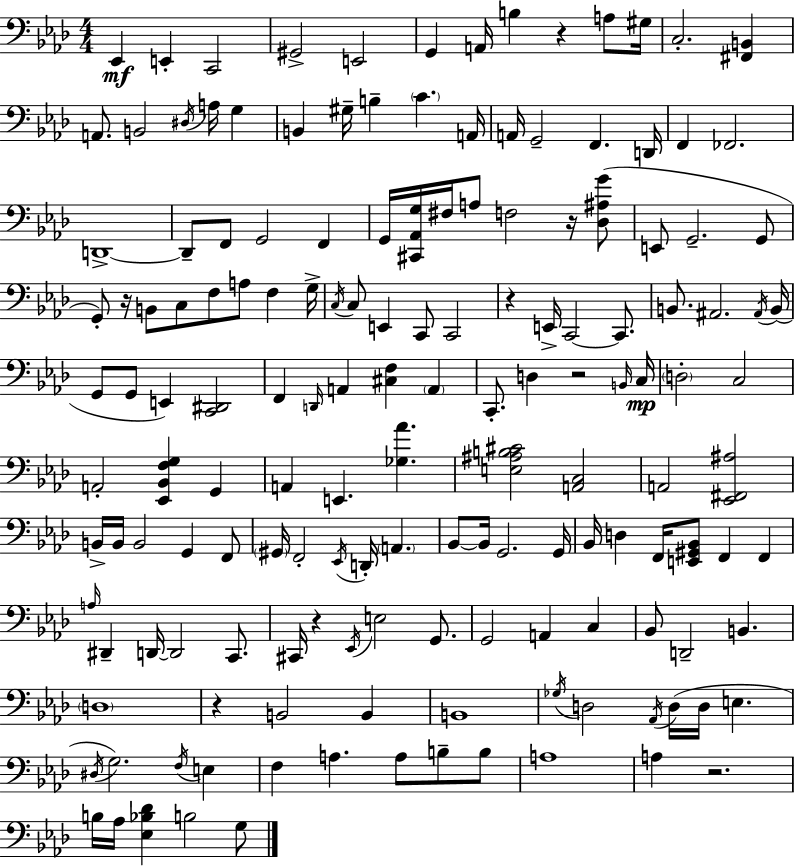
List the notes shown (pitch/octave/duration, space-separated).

Eb2/q E2/q C2/h G#2/h E2/h G2/q A2/s B3/q R/q A3/e G#3/s C3/h. [F#2,B2]/q A2/e. B2/h {D#3/s} A3/s G3/q B2/q G#3/s B3/q C4/q. A2/s A2/s G2/h F2/q. D2/s F2/q Fb2/h. D2/w D2/e F2/e G2/h F2/q G2/s [C#2,Ab2,G3]/s F#3/s A3/e F3/h R/s [Db3,A#3,G4]/e E2/e G2/h. G2/e G2/e R/s B2/e C3/e F3/e A3/e F3/q G3/s {C3/s} C3/e E2/q C2/e C2/h R/q E2/s C2/h C2/e. B2/e. A#2/h. {A#2/s} B2/s G2/e G2/e E2/q [C2,D#2]/h F2/q {D2/s} A2/q [C#3,F3]/q A2/q C2/e. D3/q R/h {B2/s} C3/s D3/h C3/h A2/h [Eb2,Bb2,F3,G3]/q G2/q A2/q E2/q. [Gb3,Ab4]/q. [E3,A#3,B3,C#4]/h [A2,C3]/h A2/h [Eb2,F#2,A#3]/h B2/s B2/s B2/h G2/q F2/e G#2/s F2/h {Eb2/s} D2/s A2/q. Bb2/e Bb2/s G2/h. G2/s Bb2/s D3/q F2/s [E2,G#2,Bb2]/e F2/q F2/q {A3/s} D#2/q D2/s D2/h C2/e. C#2/s R/q {Eb2/s} E3/h G2/e. G2/h A2/q C3/q Bb2/e D2/h B2/q. D3/w R/q B2/h B2/q B2/w {Gb3/s} D3/h {Ab2/s} D3/s D3/s E3/q. {D#3/s} G3/h. {F3/s} E3/q F3/q A3/q. A3/e B3/e B3/e A3/w A3/q R/h. B3/s Ab3/s [Eb3,Bb3,Db4]/q B3/h G3/e